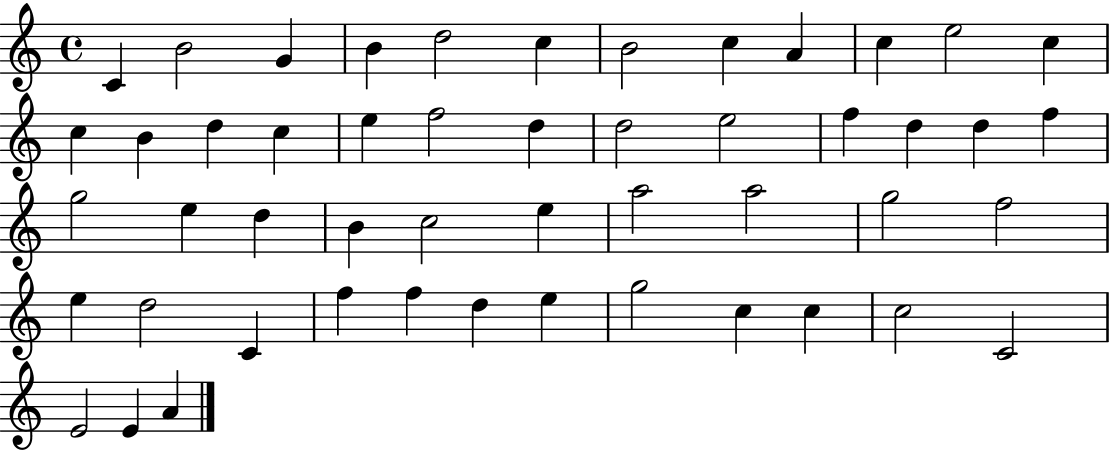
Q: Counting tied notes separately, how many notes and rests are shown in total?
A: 50